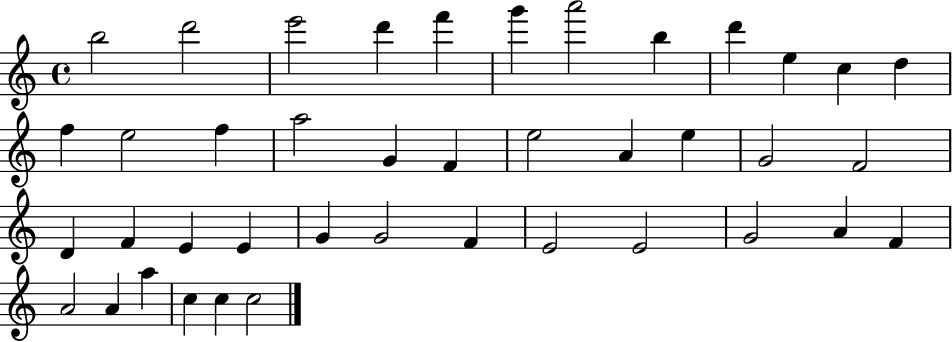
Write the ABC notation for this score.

X:1
T:
M:C
L:1/8
K:C
b4 d'4 | e'4 d'2 f'2 | g'2 a'4 b2 | d'2 e2 c2 d2 |
f2 e4 f2 | a4 G2 F2 | e4 A2 e2 | G4 F4 |
D2 F2 E2 E2 | G2 G4 F2 | E4 E4 | G4 A2 F2 |
A4 A2 a2 | c2 c2 c4 |]